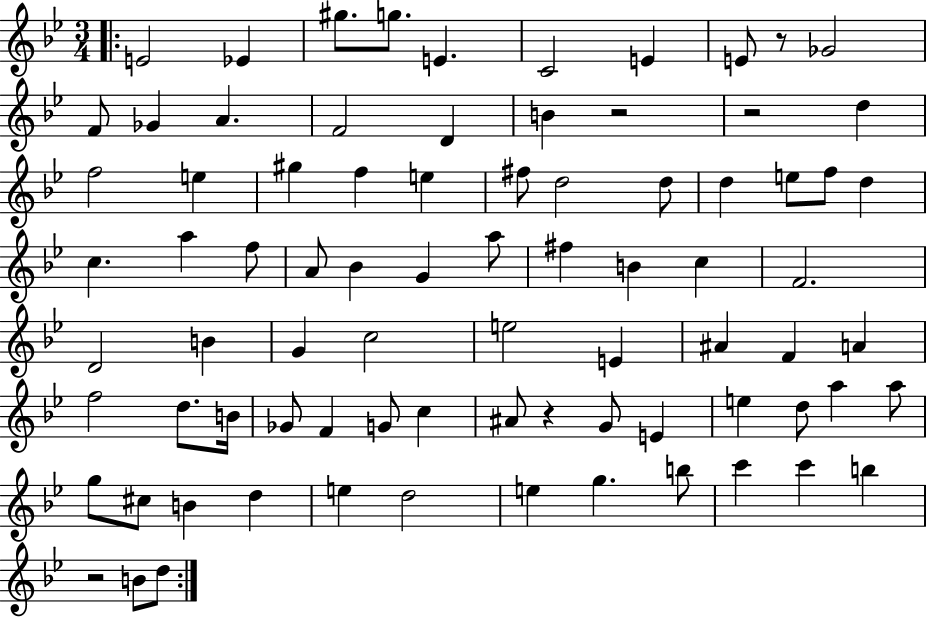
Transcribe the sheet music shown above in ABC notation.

X:1
T:
M:3/4
L:1/8
K:Bb
|: =E4 _E2 | ^g3/2 =g3/2 =E3 | C4 =E2 | =E z _G4 |
F _G2 A3 | F4 D2 | =B2 z4 | z4 d2 |
f4 =e2 | ^g2 f2 =e2 | ^f d4 d | d2 =e f d2 |
c3 a2 f | A B2 G2 a | ^f2 =B2 c2 | F6 |
D4 =B2 | G2 c4 | =e4 =E2 | ^A2 F2 =A2 |
f4 d3/2 =B/2 | _G F2 =G c2 | ^A z2 G =E2 | =e2 d a2 a |
g ^c =B2 d2 | =e2 d4 | =e2 g3 =b | c'2 c'2 =b2 |
z4 =B d :|